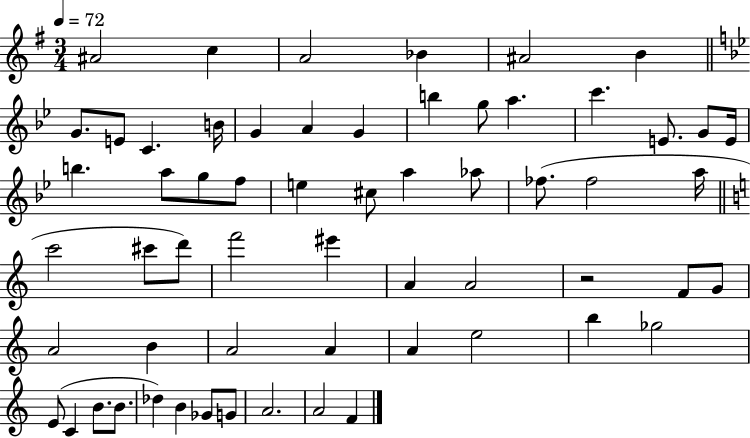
A#4/h C5/q A4/h Bb4/q A#4/h B4/q G4/e. E4/e C4/q. B4/s G4/q A4/q G4/q B5/q G5/e A5/q. C6/q. E4/e. G4/e E4/s B5/q. A5/e G5/e F5/e E5/q C#5/e A5/q Ab5/e Fb5/e. Fb5/h A5/s C6/h C#6/e D6/e F6/h E#6/q A4/q A4/h R/h F4/e G4/e A4/h B4/q A4/h A4/q A4/q E5/h B5/q Gb5/h E4/e C4/q B4/e. B4/e. Db5/q B4/q Gb4/e G4/e A4/h. A4/h F4/q